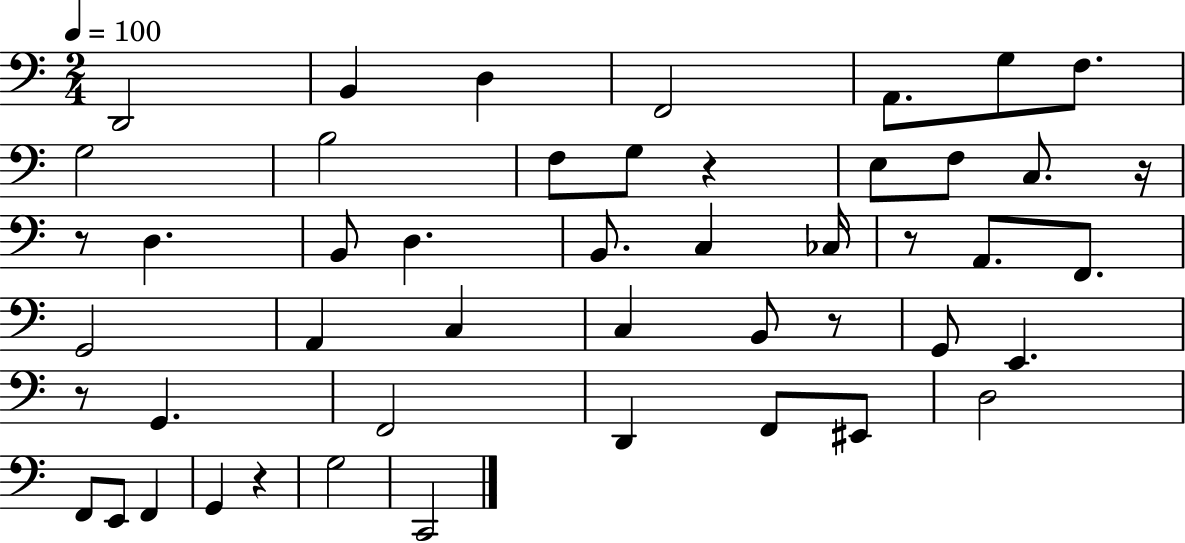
D2/h B2/q D3/q F2/h A2/e. G3/e F3/e. G3/h B3/h F3/e G3/e R/q E3/e F3/e C3/e. R/s R/e D3/q. B2/e D3/q. B2/e. C3/q Cb3/s R/e A2/e. F2/e. G2/h A2/q C3/q C3/q B2/e R/e G2/e E2/q. R/e G2/q. F2/h D2/q F2/e E#2/e D3/h F2/e E2/e F2/q G2/q R/q G3/h C2/h